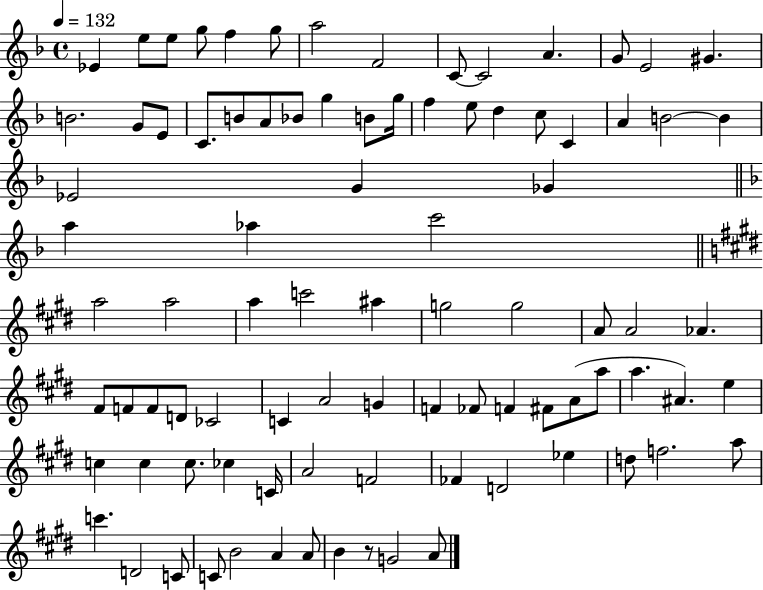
{
  \clef treble
  \time 4/4
  \defaultTimeSignature
  \key f \major
  \tempo 4 = 132
  ees'4 e''8 e''8 g''8 f''4 g''8 | a''2 f'2 | c'8~ c'2 a'4. | g'8 e'2 gis'4. | \break b'2. g'8 e'8 | c'8. b'8 a'8 bes'8 g''4 b'8 g''16 | f''4 e''8 d''4 c''8 c'4 | a'4 b'2~ b'4 | \break ees'2 g'4 ges'4 | \bar "||" \break \key d \minor a''4 aes''4 c'''2 | \bar "||" \break \key e \major a''2 a''2 | a''4 c'''2 ais''4 | g''2 g''2 | a'8 a'2 aes'4. | \break fis'8 f'8 f'8 d'8 ces'2 | c'4 a'2 g'4 | f'4 fes'8 f'4 fis'8 a'8( a''8 | a''4. ais'4.) e''4 | \break c''4 c''4 c''8. ces''4 c'16 | a'2 f'2 | fes'4 d'2 ees''4 | d''8 f''2. a''8 | \break c'''4. d'2 c'8 | c'8 b'2 a'4 a'8 | b'4 r8 g'2 a'8 | \bar "|."
}